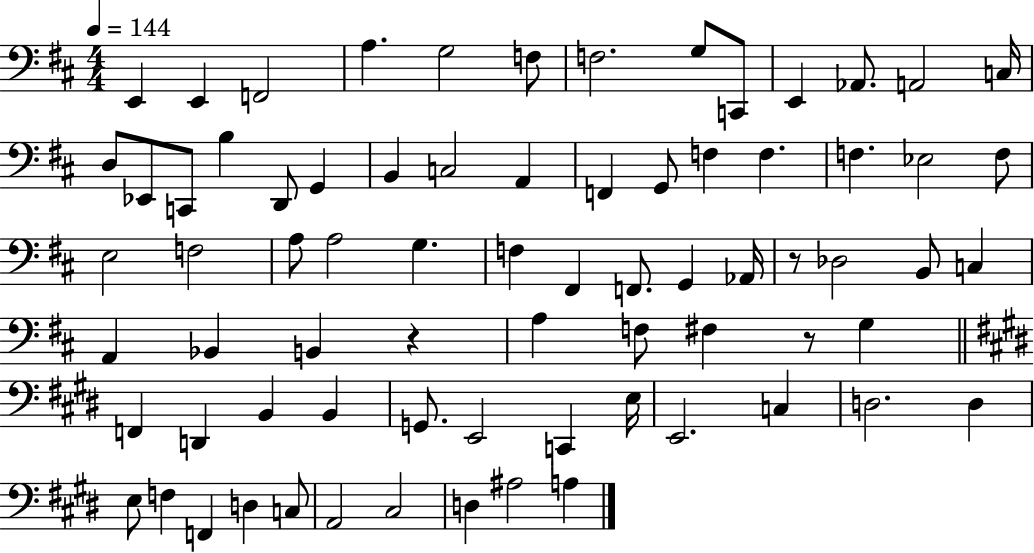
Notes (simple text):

E2/q E2/q F2/h A3/q. G3/h F3/e F3/h. G3/e C2/e E2/q Ab2/e. A2/h C3/s D3/e Eb2/e C2/e B3/q D2/e G2/q B2/q C3/h A2/q F2/q G2/e F3/q F3/q. F3/q. Eb3/h F3/e E3/h F3/h A3/e A3/h G3/q. F3/q F#2/q F2/e. G2/q Ab2/s R/e Db3/h B2/e C3/q A2/q Bb2/q B2/q R/q A3/q F3/e F#3/q R/e G3/q F2/q D2/q B2/q B2/q G2/e. E2/h C2/q E3/s E2/h. C3/q D3/h. D3/q E3/e F3/q F2/q D3/q C3/e A2/h C#3/h D3/q A#3/h A3/q